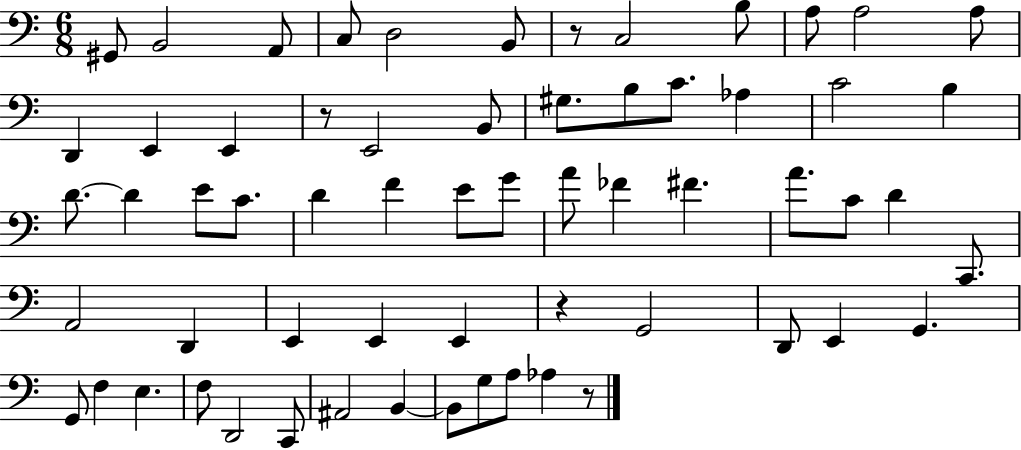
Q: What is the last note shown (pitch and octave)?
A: Ab3